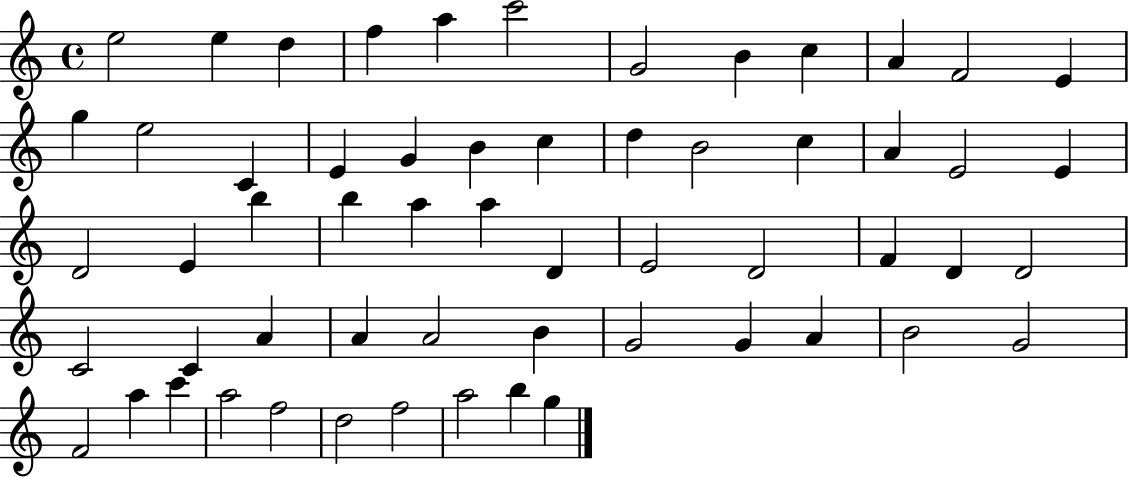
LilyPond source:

{
  \clef treble
  \time 4/4
  \defaultTimeSignature
  \key c \major
  e''2 e''4 d''4 | f''4 a''4 c'''2 | g'2 b'4 c''4 | a'4 f'2 e'4 | \break g''4 e''2 c'4 | e'4 g'4 b'4 c''4 | d''4 b'2 c''4 | a'4 e'2 e'4 | \break d'2 e'4 b''4 | b''4 a''4 a''4 d'4 | e'2 d'2 | f'4 d'4 d'2 | \break c'2 c'4 a'4 | a'4 a'2 b'4 | g'2 g'4 a'4 | b'2 g'2 | \break f'2 a''4 c'''4 | a''2 f''2 | d''2 f''2 | a''2 b''4 g''4 | \break \bar "|."
}